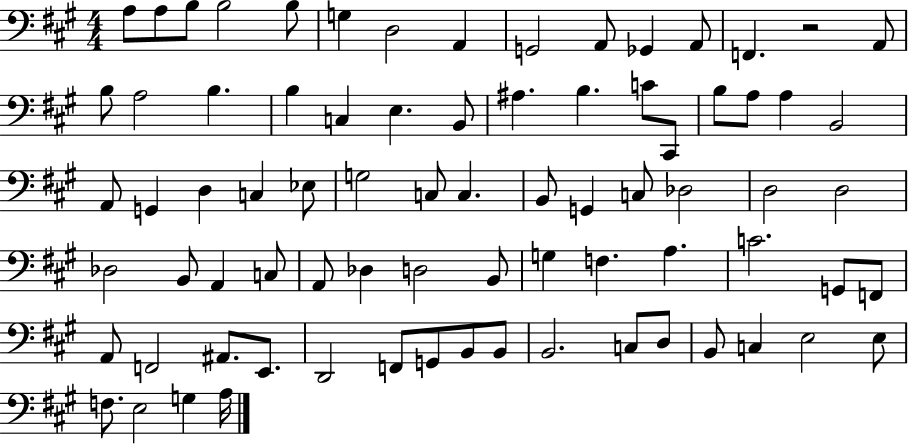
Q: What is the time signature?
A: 4/4